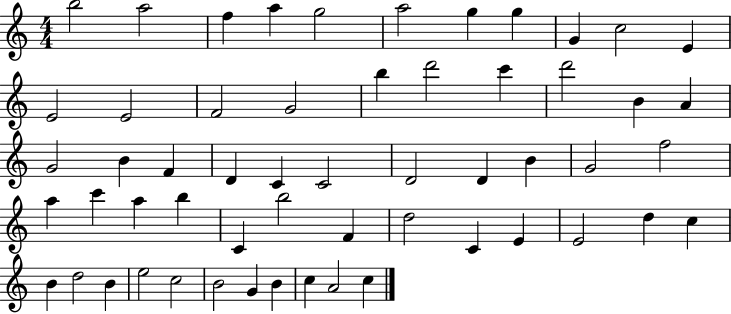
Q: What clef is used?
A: treble